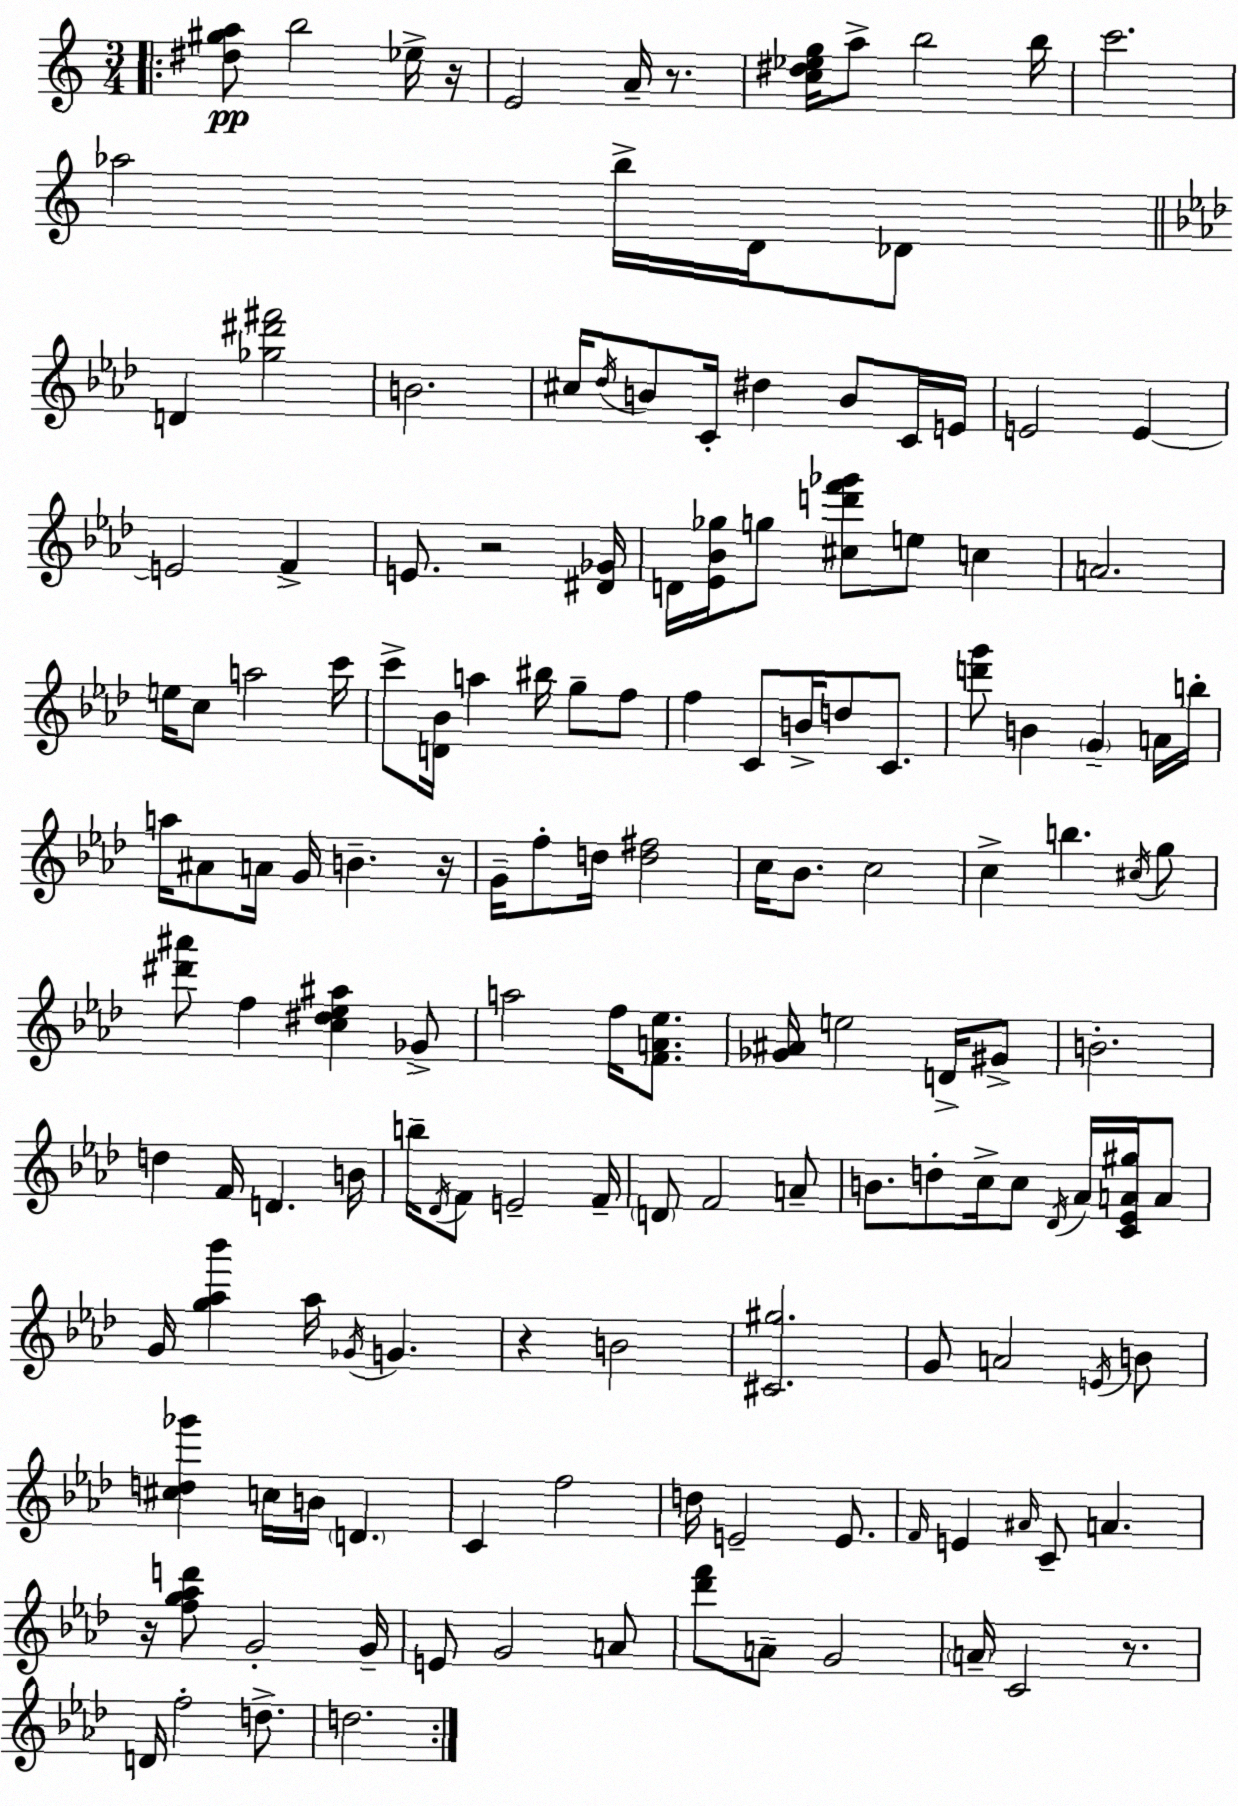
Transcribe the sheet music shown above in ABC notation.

X:1
T:
M:3/4
L:1/8
K:Am
|: !pp![^d^ga] b4 !accent!_e/2 z/2 | E4 !tenuto!A/2 z3/2 | [c^d_eg]/2 !accent!a b4 b/2 | c'6 |
_a4 !accent!b/2 D/2 _D ||
K:Fm
=D2 [_g^d'^f']4 | =B6 | ^c/2 {/d/2} =B .=C/2 ^d2 =B =C/2 =E/2 | =E4 =E2- |
=E4 !accent!F2 | =E3/2 z4 [^D_G]/2 | =D/2 [EB_g]/2 =g [^c=d'f'_g'] =e =c2 | =A6 |
=e/2 c =a4 c'/2 | !accent!c' [=DB]/2 =a2 ^b/2 !tenuto!g f | f2 C !accent!=B/2 =d C3/2 | [=d'g'] =B2 !tenuto!G2 =A/2 .=b/2 |
=a/2 ^A =A/2 G/2 !tenuto!=B3 z/2 | !tenuto!G/2 .f =d/2 [=d^f]4 | c/2 B3/2 c4 | !accent!c2 =b3 {/^c/2} g |
[^d'^a'] f2 [c^de^a]2 !accent!_G | =a4 f/2 [F=Ae]3/2 | [_G^A]/2 =e4 !accent!=D/2 !accent!^G | .=B6 |
=d2 F/2 =D3 =B/2 | !tenuto!=b/2 {/D/2} F !tenuto!=E4 !tenuto!F/2 | =D F4 !tenuto!=A | =B3/2 .=d !accent!c/2 c {/_D/2} A/2 [CE=A^g]/2 =A |
G/2 [gab']2 a/2 {/_G/2} =G3 | z2 =B4 | [^C^g]6 | G =A4 {/=E/2} =B |
[^c=d_g']2 =c/2 =B/2 =D3 | C2 f4 | =d/2 !tenuto!=E4 =E3/2 | {F/2} =E2 {^A/2} !tenuto!C =A3 |
z/2 [fga=d'] .G4 !tenuto!G/2 | =E G4 =A | [d'f'] !tenuto!=A G4 | !tenuto!=A/2 C4 z3/2 |
=D/2 .f4 !accent!=d3/2 | =d6 :|